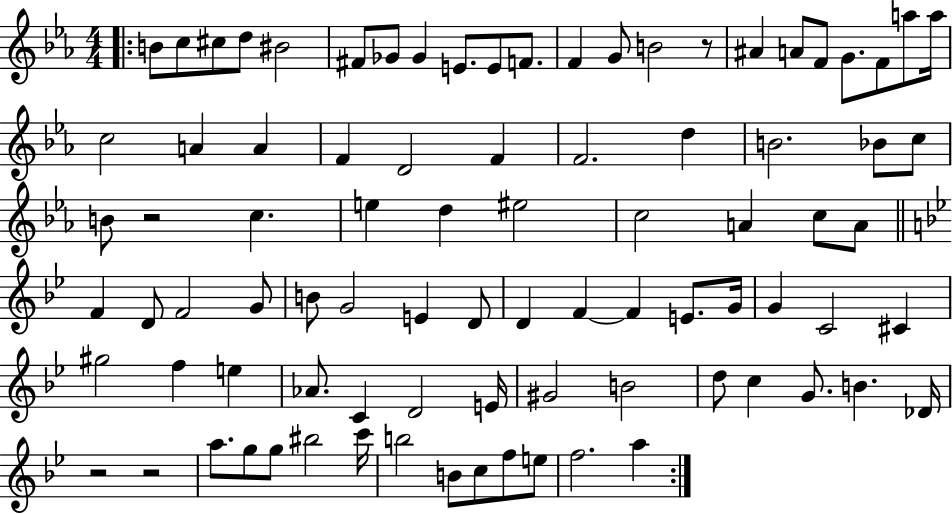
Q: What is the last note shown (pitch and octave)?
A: A5